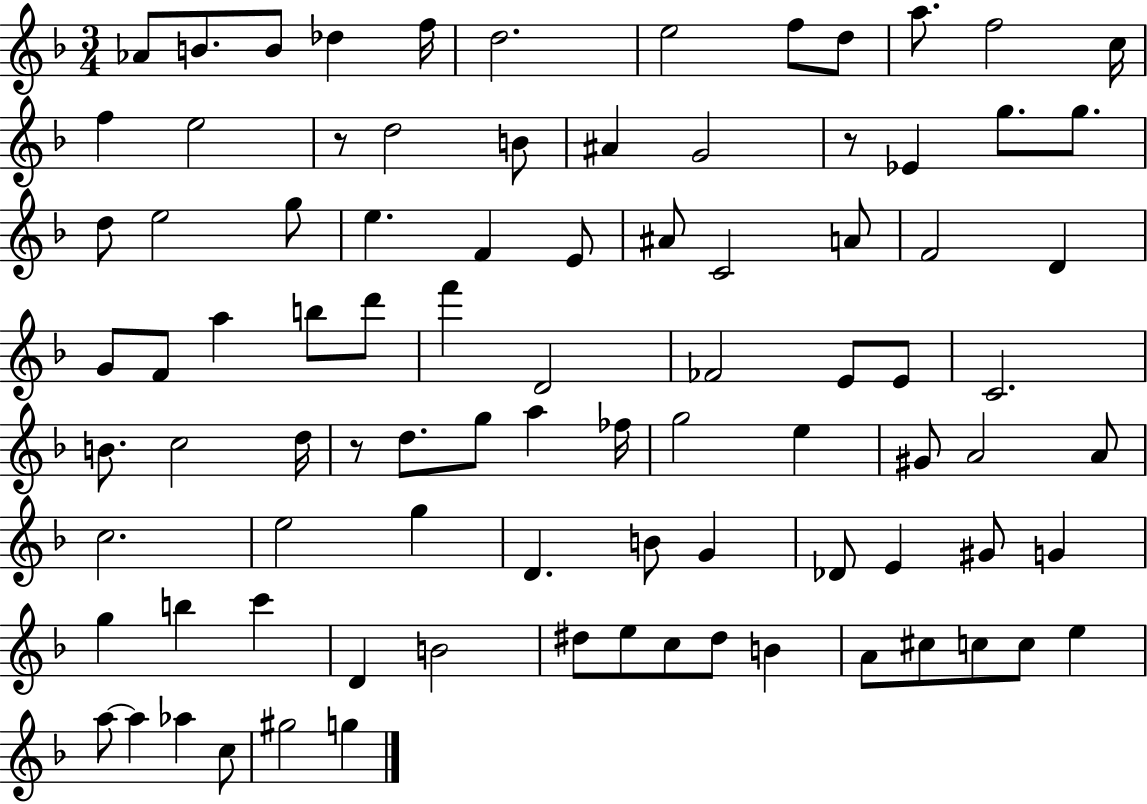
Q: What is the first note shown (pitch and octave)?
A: Ab4